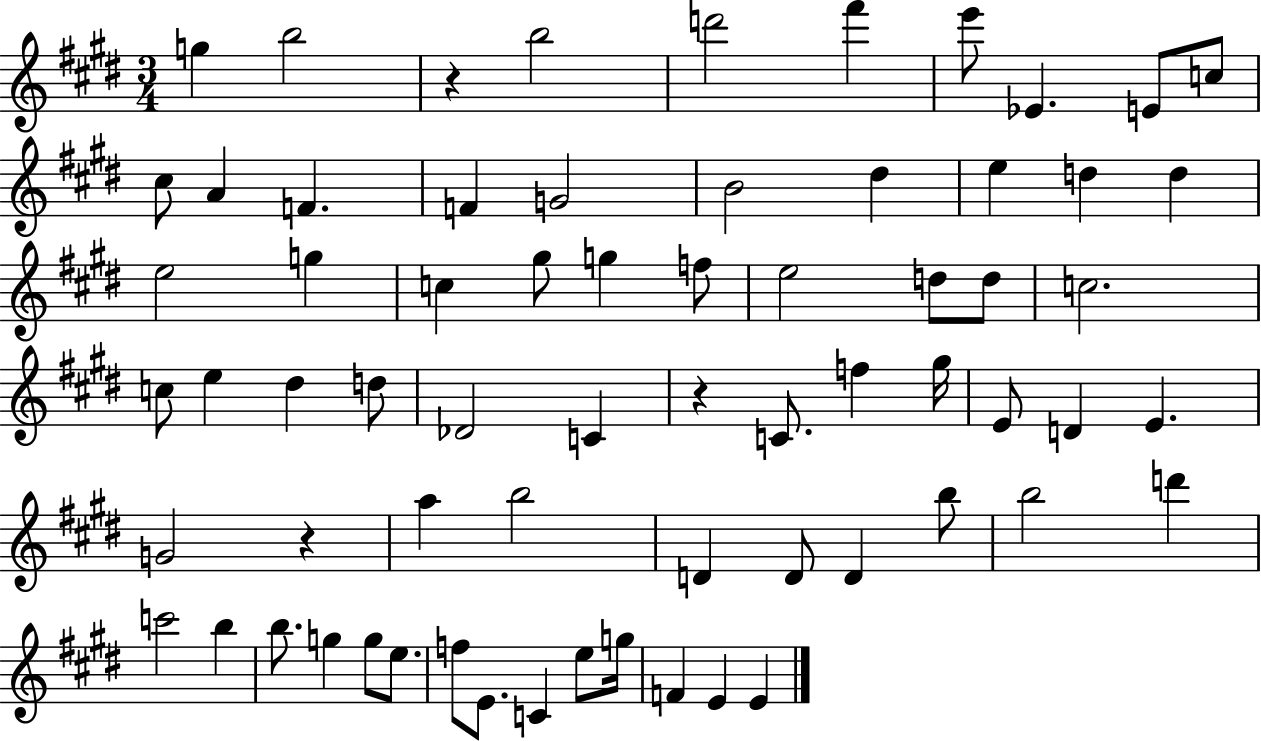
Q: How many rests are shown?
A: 3